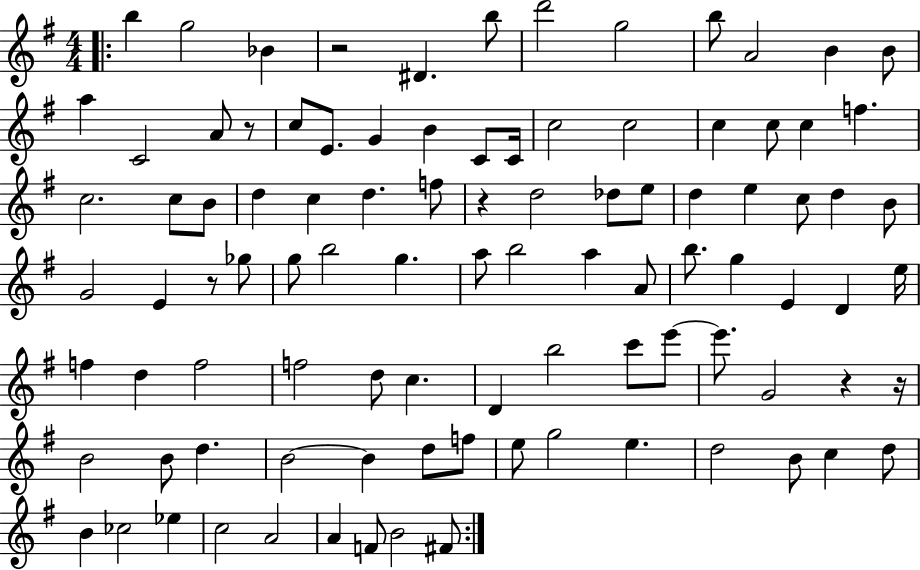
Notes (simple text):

B5/q G5/h Bb4/q R/h D#4/q. B5/e D6/h G5/h B5/e A4/h B4/q B4/e A5/q C4/h A4/e R/e C5/e E4/e. G4/q B4/q C4/e C4/s C5/h C5/h C5/q C5/e C5/q F5/q. C5/h. C5/e B4/e D5/q C5/q D5/q. F5/e R/q D5/h Db5/e E5/e D5/q E5/q C5/e D5/q B4/e G4/h E4/q R/e Gb5/e G5/e B5/h G5/q. A5/e B5/h A5/q A4/e B5/e. G5/q E4/q D4/q E5/s F5/q D5/q F5/h F5/h D5/e C5/q. D4/q B5/h C6/e E6/e E6/e. G4/h R/q R/s B4/h B4/e D5/q. B4/h B4/q D5/e F5/e E5/e G5/h E5/q. D5/h B4/e C5/q D5/e B4/q Cb5/h Eb5/q C5/h A4/h A4/q F4/e B4/h F#4/e